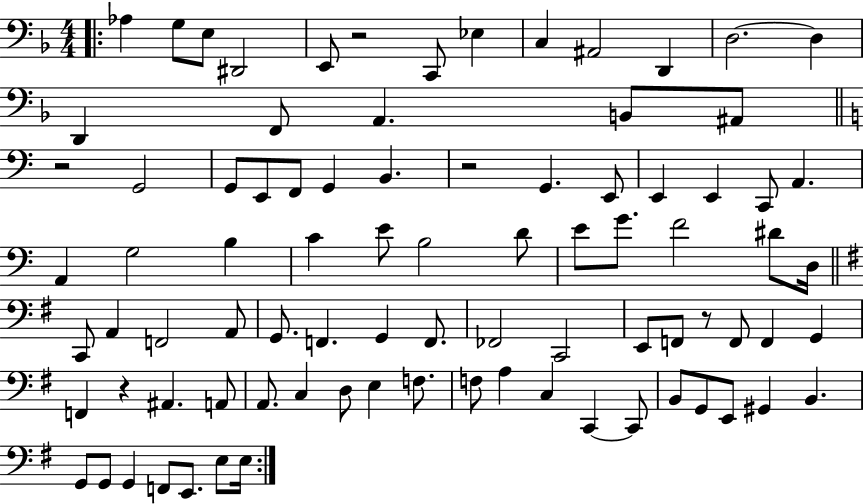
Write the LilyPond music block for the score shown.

{
  \clef bass
  \numericTimeSignature
  \time 4/4
  \key f \major
  \repeat volta 2 { \bar ".|:" aes4 g8 e8 dis,2 | e,8 r2 c,8 ees4 | c4 ais,2 d,4 | d2.~ d4 | \break d,4 f,8 a,4. b,8 ais,8 | \bar "||" \break \key a \minor r2 g,2 | g,8 e,8 f,8 g,4 b,4. | r2 g,4. e,8 | e,4 e,4 c,8 a,4. | \break a,4 g2 b4 | c'4 e'8 b2 d'8 | e'8 g'8. f'2 dis'8 d16 | \bar "||" \break \key g \major c,8 a,4 f,2 a,8 | g,8. f,4. g,4 f,8. | fes,2 c,2 | e,8 f,8 r8 f,8 f,4 g,4 | \break f,4 r4 ais,4. a,8 | a,8. c4 d8 e4 f8. | f8 a4 c4 c,4~ c,8 | b,8 g,8 e,8 gis,4 b,4. | \break g,8 g,8 g,4 f,8 e,8. e8 e16 | }
}